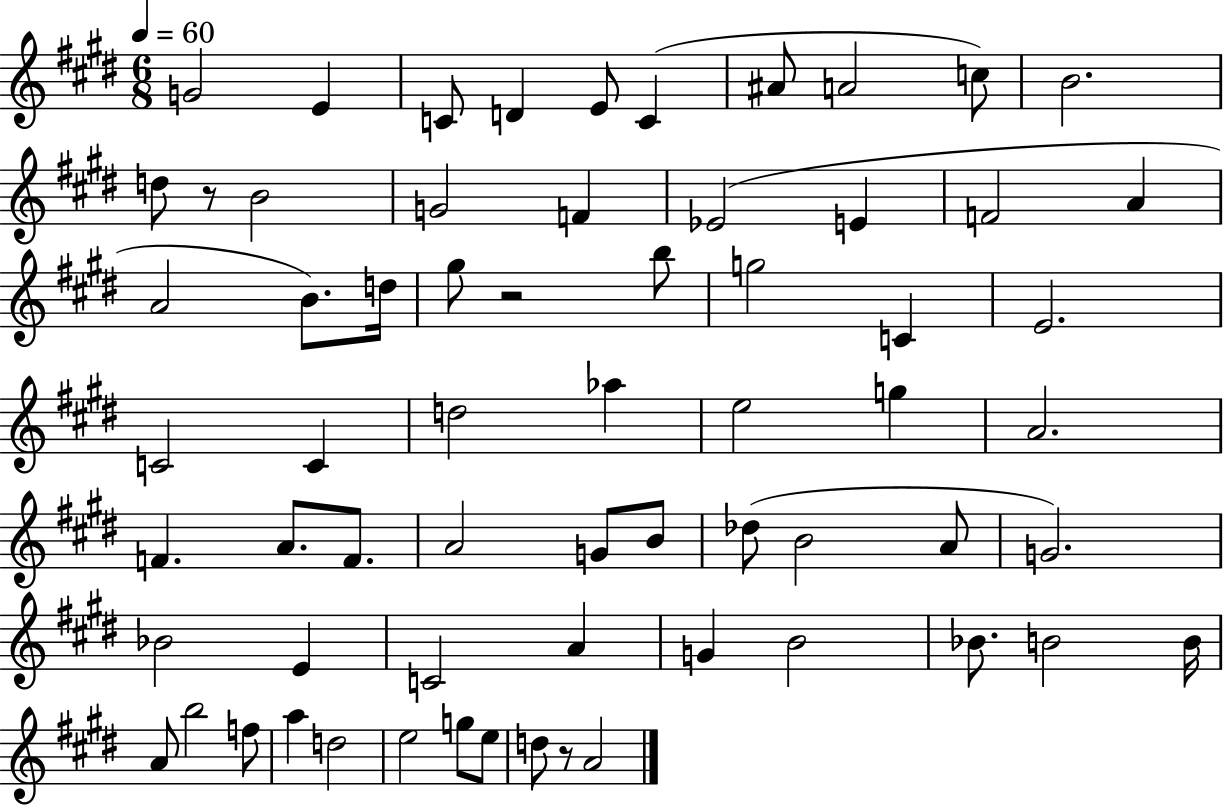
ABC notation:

X:1
T:
M:6/8
L:1/8
Q:1/4=60
K:E
=G4 E2 | =C =D2 E (=C2 | ^A =A4 =c) | B6 |
=d z B4 | =G4 =F2 | (_E4 =E2 | =F4 A2 |
A4 B3/2) =d/2 | g z4 b | =g4 =C2 | E6 |
=C4 =C2 | =d4 _a2 | e4 =g2 | A6 |
=F3 A3/2 =F3/2 | A4 =G B | (_d B4 A | =G6) |
_B4 E2 | =C4 A2 | =G2 B4 | _B3/2 =B4 =B/2 |
A b4 =f | a2 =d4 | e4 =g e | =d z A4 |]